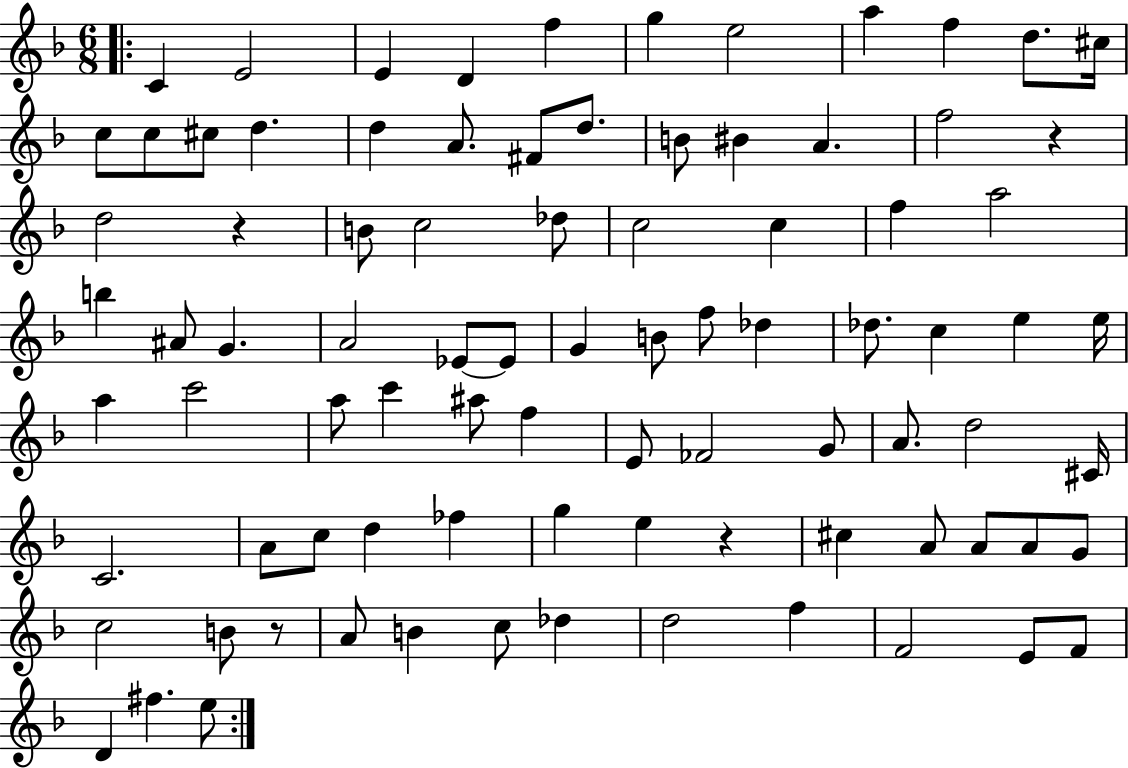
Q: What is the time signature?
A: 6/8